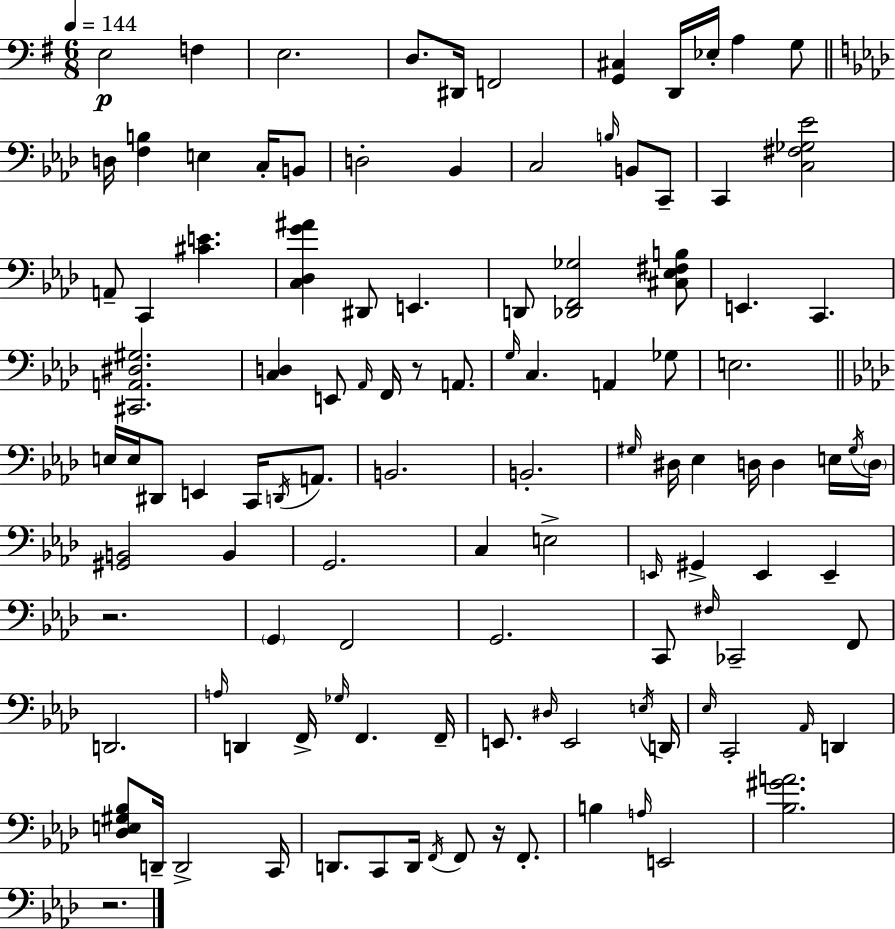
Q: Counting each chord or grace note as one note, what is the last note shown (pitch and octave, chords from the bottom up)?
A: [Bb3,G#4,A4]